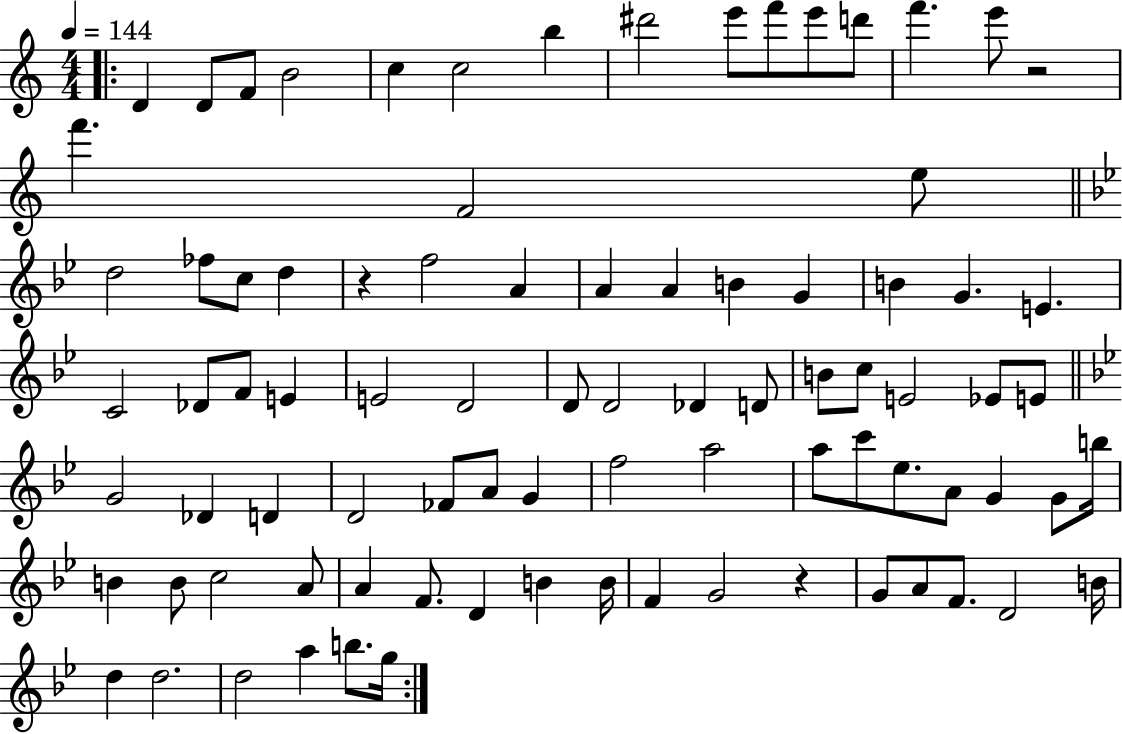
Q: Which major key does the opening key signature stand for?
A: C major